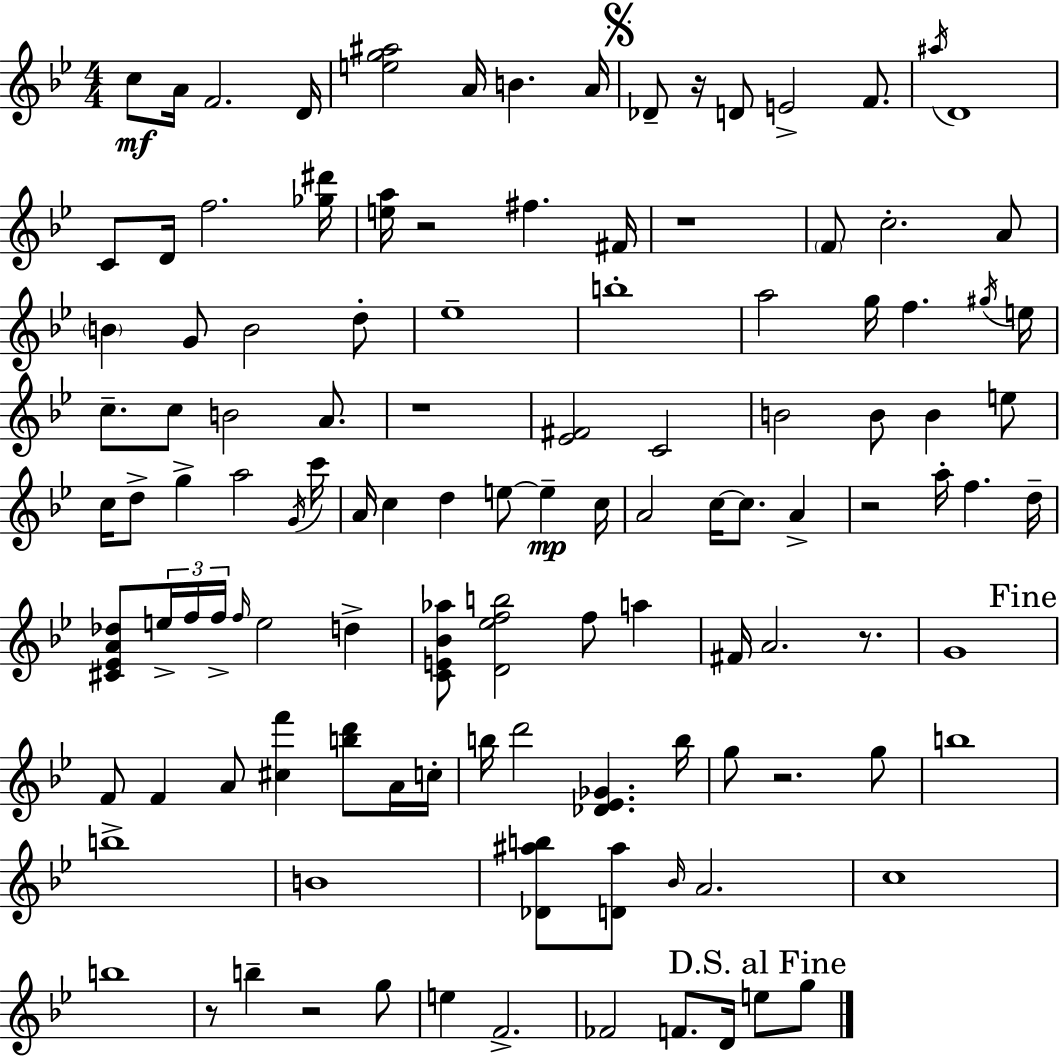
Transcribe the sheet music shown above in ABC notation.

X:1
T:
M:4/4
L:1/8
K:Bb
!mf!c A/2 F6 D/2 | [=eg^a]4 =A/2 =B3 =A/2 !segno!| !tenuto!_D z/2 =D !accent!=E4 F3/2 | {/^a/2} D8 |
C D/2 f6 [_g^d']/2 | [=ea]/2 z4 ^f3 ^F/2 | z8 | F .c6 A |
=B2 G =B4 .d | !tenuto!e8 | .=b8 | a4 g/2 f3 {/^g/2} =e/2 |
!tenuto!c3/2 c =B4 A3/2 | z8 | [E^F]4 C4 | =B4 =B =B2 =e |
c/2 !accent!d !accent!g2 a4 {/G/2} c'/2 | A/2 c2 d2 =e- !mp!!tenuto!=e2 c/2 | A4 c/2- c3/2 !accent!A2 | z4 .a/2 f3 !tenuto!d/2 |
[^CEA_d] (3!accent!=e/2 f/2 !accent!f/2 {f/2} =e4 !accent!=d2 | [C=EB_a] [D_ef=b]4 f =a2 | ^F/2 A6 z3/2 | G8 "^Fine"|
F F2 A [^cf']2 [=bd'] A/2 .=c/2 | =b/2 d'4 [_DE_G]3 =b/2 | g z6 g | =b8 |
!accent!=b8 | =B8 | [_D^a=b] [=D^a] {_B/2} =A6 | c8 |
=b8 | z !tenuto!=b2 z4 g | =e2 !accent!F6 | _F4 =F3/2 D/2 =e g "^D.S. al Fine"|]